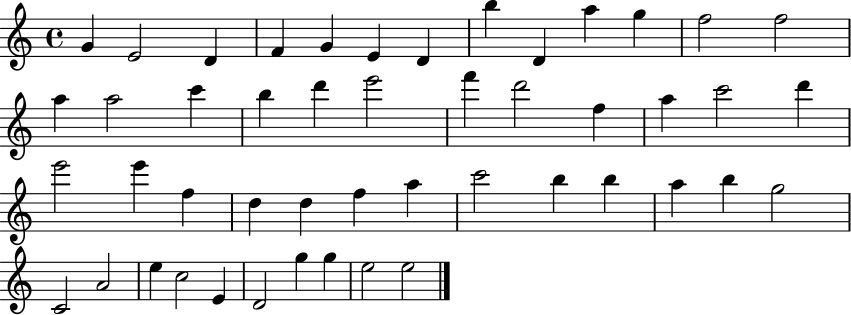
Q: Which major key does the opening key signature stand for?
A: C major